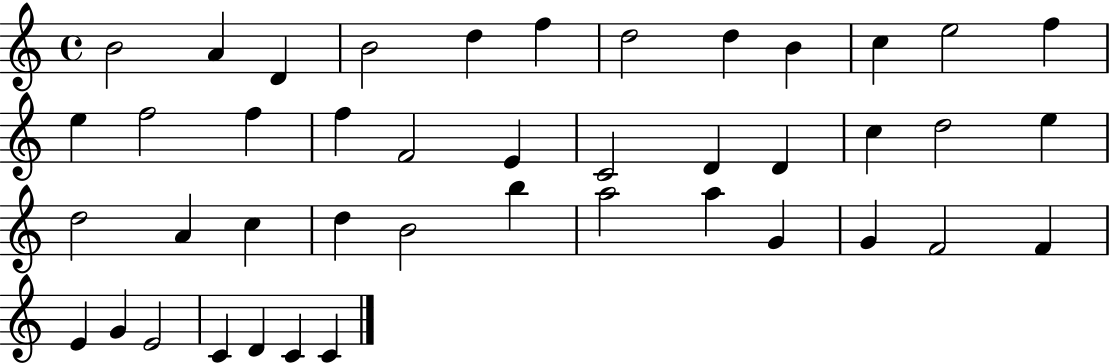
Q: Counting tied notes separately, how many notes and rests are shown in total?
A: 43